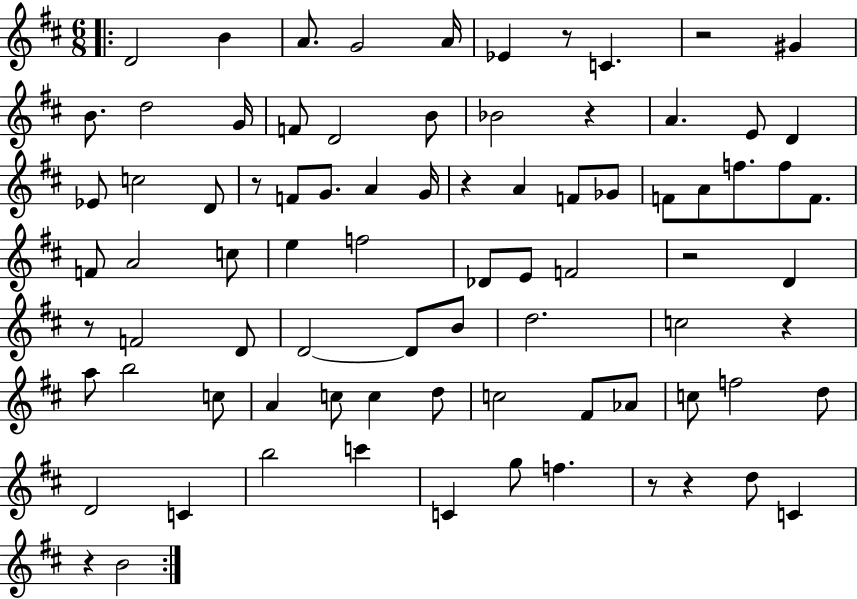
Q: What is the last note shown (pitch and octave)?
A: B4